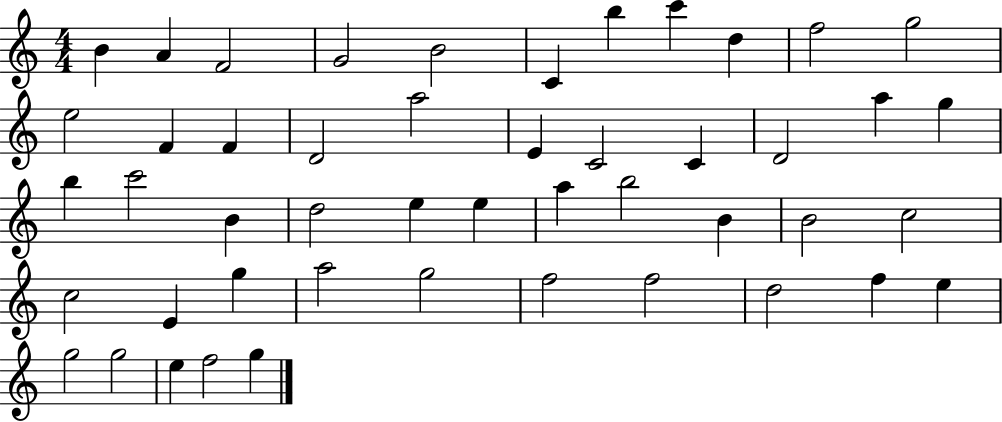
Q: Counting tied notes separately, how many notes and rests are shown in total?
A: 48